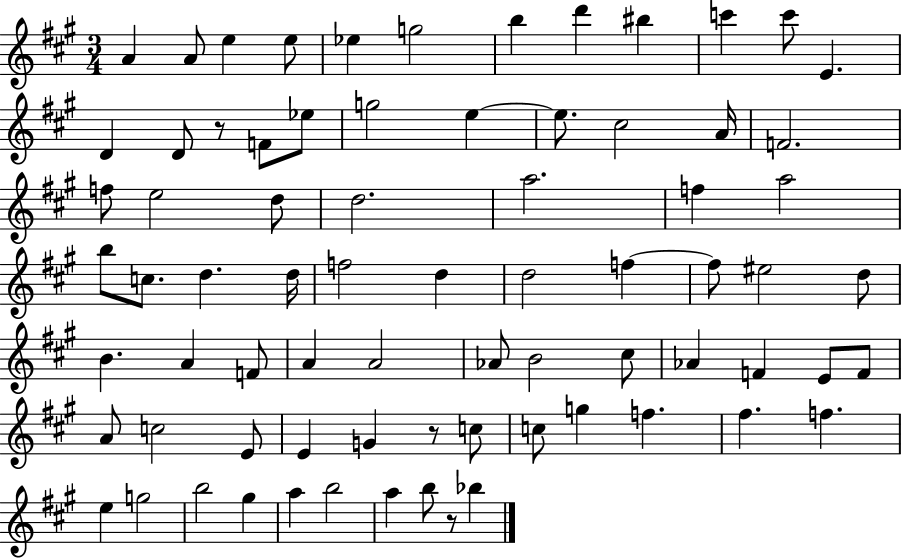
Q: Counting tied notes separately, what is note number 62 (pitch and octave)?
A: F#5